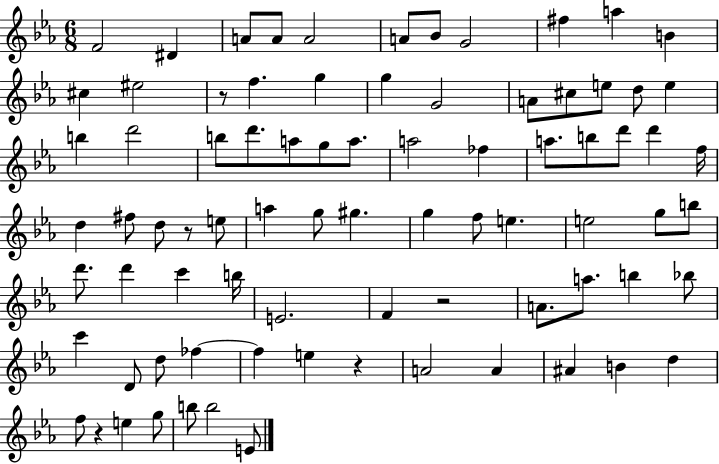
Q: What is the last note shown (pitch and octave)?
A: E4